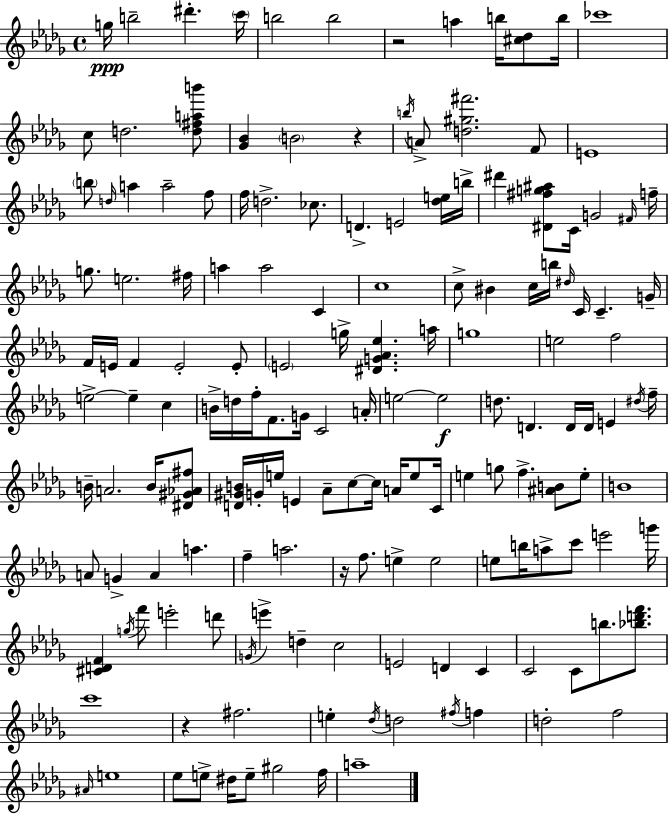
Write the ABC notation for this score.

X:1
T:
M:C
L:1/8
K:Bbm
!ppp!=g/2 !tenuto!=b4 .^d'3 c'/2 | =b4 =b4 | z4 =a2 =b/2 [^cd] =b/2 | _c'8 |
c =d6 [=d^f=a=b'] | [GB]2 =B4 z2 | {/=b/2} !accent!=A [=d^g^f']6 =F | =E8 |
=b {=d/2} =a2 !tenuto!=a4 f | f/2 !accent!=d6 _c3/2 | !accent!=D3 =E4 [_d=e]/2 !accent!=b/2 | ^d'2 [^D^f=g^a] C/2 =G4 {^F/2} !tenuto!=f/2 |
=g3/2 =e6 ^f/2 | =a2 =a4 C2 | c8 | !accent!c ^B2 c/2 =b/2 {^d/2} C/2 !tenuto!C3 !tenuto!=G/2 |
F/2 =E/2 F2 .=E4 .=E | =E4 !accent!=g/2 [^D=GA_e]3 =a/2 | =g8 | =e4 f4 |
!accent!=e4- !tenuto!=e2 c2 | !accent!=B/2 =d/2 .f/2 F3/2 =G/2 C4 .=A/2 | =e4- !f!=e4 | =d3/2 =D3 =D/2 =D/2 =E2 {/^d/2} !tenuto!f/2 |
!tenuto!=B/2 =A6 =B/2 [^D^G_A^f] | [=D^G=B]/2 .=G/2 =e/2 =E2 !tenuto!A c- c/2 =A/2 =e C/2 | =e2 =g !accent!f3 [^A=B] .=e | =B8 |
=A !accent!=G2 =A2 =a3 | !tenuto!f2 =a6 | z/2 f3/2 !accent!=e2 =e4 | =e =b/2 !accent!=a c' =e'4 =g'/2 |
[^C=DF]2 {/=g/2} f' .=e'4 =d' | {/=G/2} !accent!=e'2 !tenuto!=d2 c4 | =E4 =D2 C2 | C4 C =b3/2 [_b=d'f']3/2 |
c'8 | z2 ^f6 | .=e2 {/d/2} =d4 {/^f/2} =f2 | .=d4 f4 |
{^A/2} =e8 | e !accent!=e ^d/2 !tenuto!=e ^g4 f/2 | !tenuto!=a8 |]